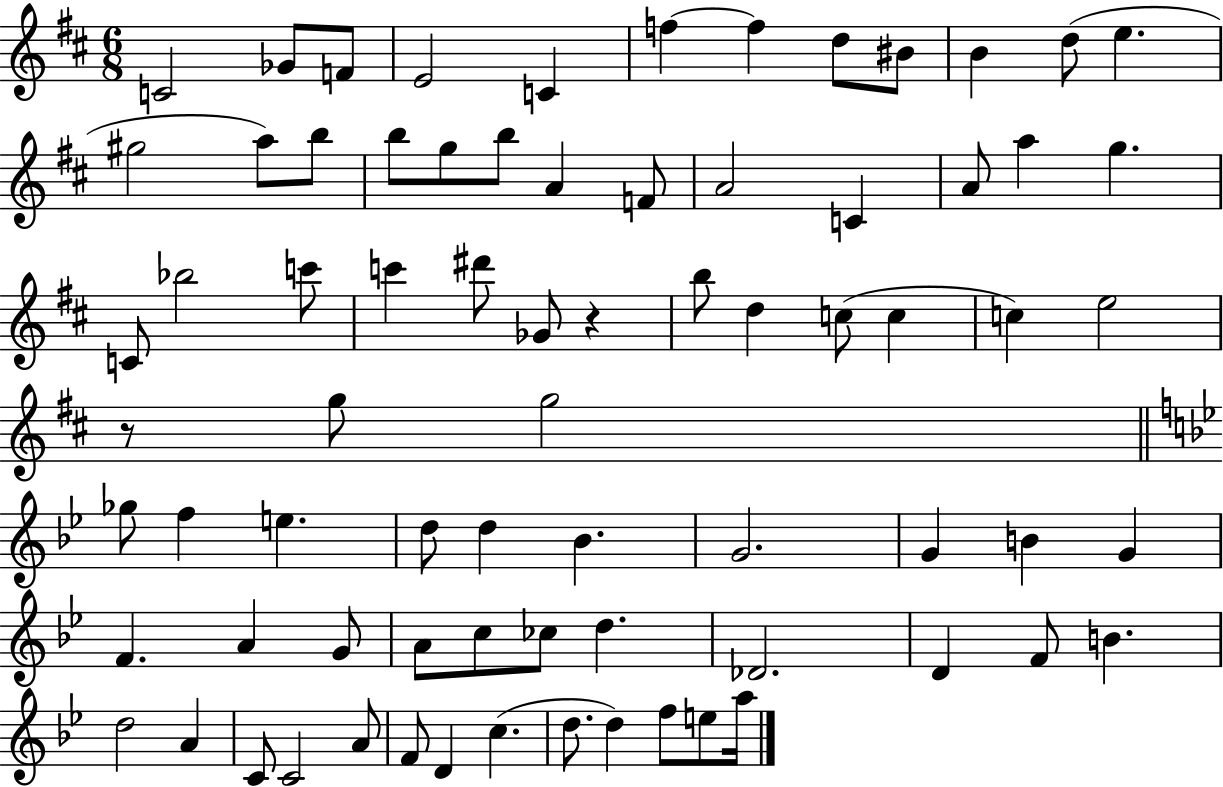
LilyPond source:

{
  \clef treble
  \numericTimeSignature
  \time 6/8
  \key d \major
  c'2 ges'8 f'8 | e'2 c'4 | f''4~ f''4 d''8 bis'8 | b'4 d''8( e''4. | \break gis''2 a''8) b''8 | b''8 g''8 b''8 a'4 f'8 | a'2 c'4 | a'8 a''4 g''4. | \break c'8 bes''2 c'''8 | c'''4 dis'''8 ges'8 r4 | b''8 d''4 c''8( c''4 | c''4) e''2 | \break r8 g''8 g''2 | \bar "||" \break \key g \minor ges''8 f''4 e''4. | d''8 d''4 bes'4. | g'2. | g'4 b'4 g'4 | \break f'4. a'4 g'8 | a'8 c''8 ces''8 d''4. | des'2. | d'4 f'8 b'4. | \break d''2 a'4 | c'8 c'2 a'8 | f'8 d'4 c''4.( | d''8. d''4) f''8 e''8 a''16 | \break \bar "|."
}